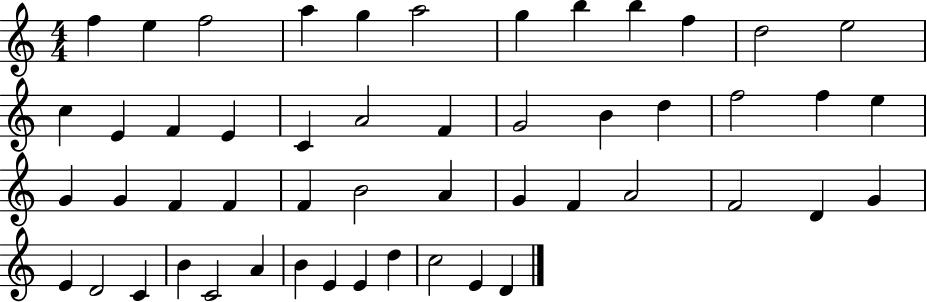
X:1
T:
M:4/4
L:1/8
K:C
f2 e2 f4 | a2 g2 a4 | g2 b2 b2 f2 | d4 e4 |
c2 E2 F2 E2 | C2 A4 F2 | G4 B2 d2 | f4 f2 e2 |
G2 G2 F2 F2 | F2 B4 A2 | G2 F2 A4 | F4 D2 G2 |
E2 D4 C2 | B2 C4 A2 | B2 E2 E2 d2 | c4 E2 D2 |]